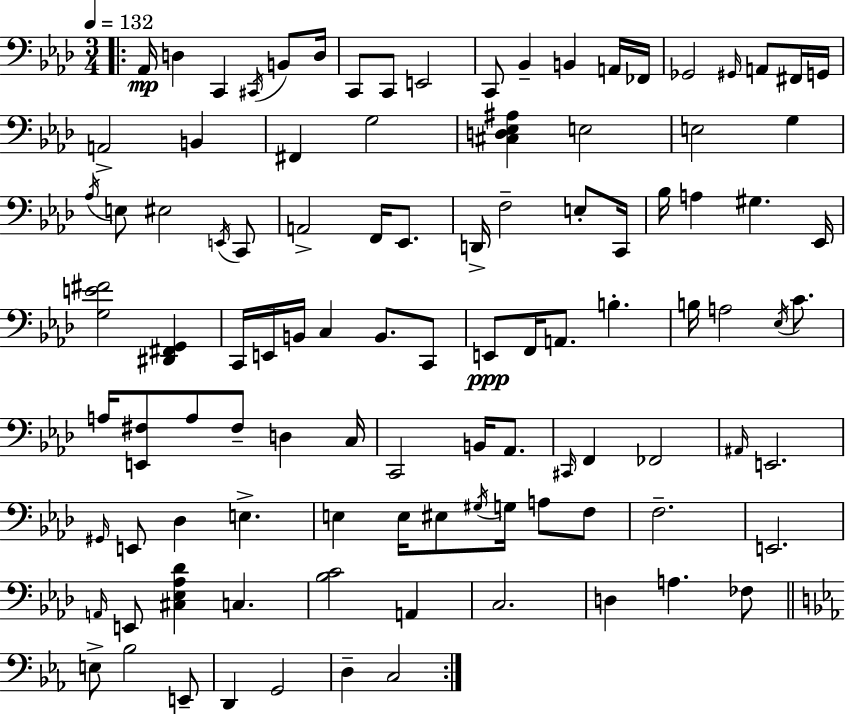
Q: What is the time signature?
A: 3/4